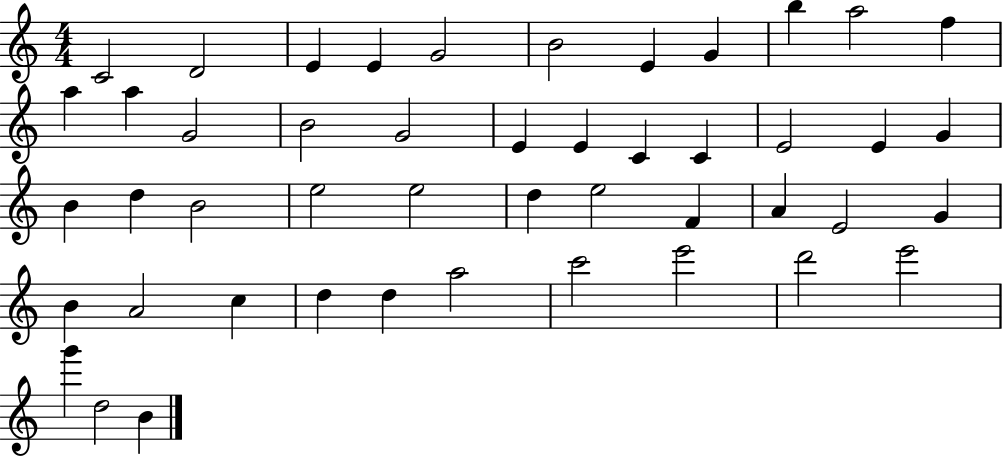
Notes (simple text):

C4/h D4/h E4/q E4/q G4/h B4/h E4/q G4/q B5/q A5/h F5/q A5/q A5/q G4/h B4/h G4/h E4/q E4/q C4/q C4/q E4/h E4/q G4/q B4/q D5/q B4/h E5/h E5/h D5/q E5/h F4/q A4/q E4/h G4/q B4/q A4/h C5/q D5/q D5/q A5/h C6/h E6/h D6/h E6/h G6/q D5/h B4/q